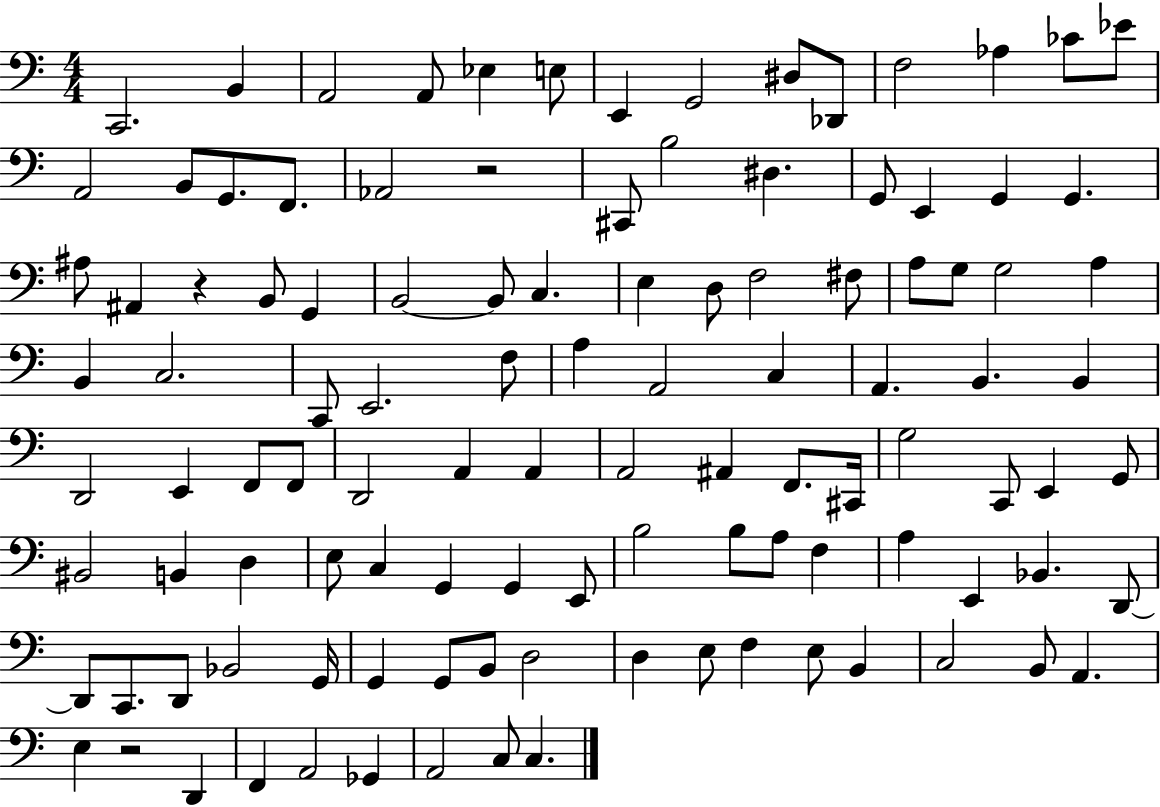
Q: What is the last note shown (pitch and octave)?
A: C3